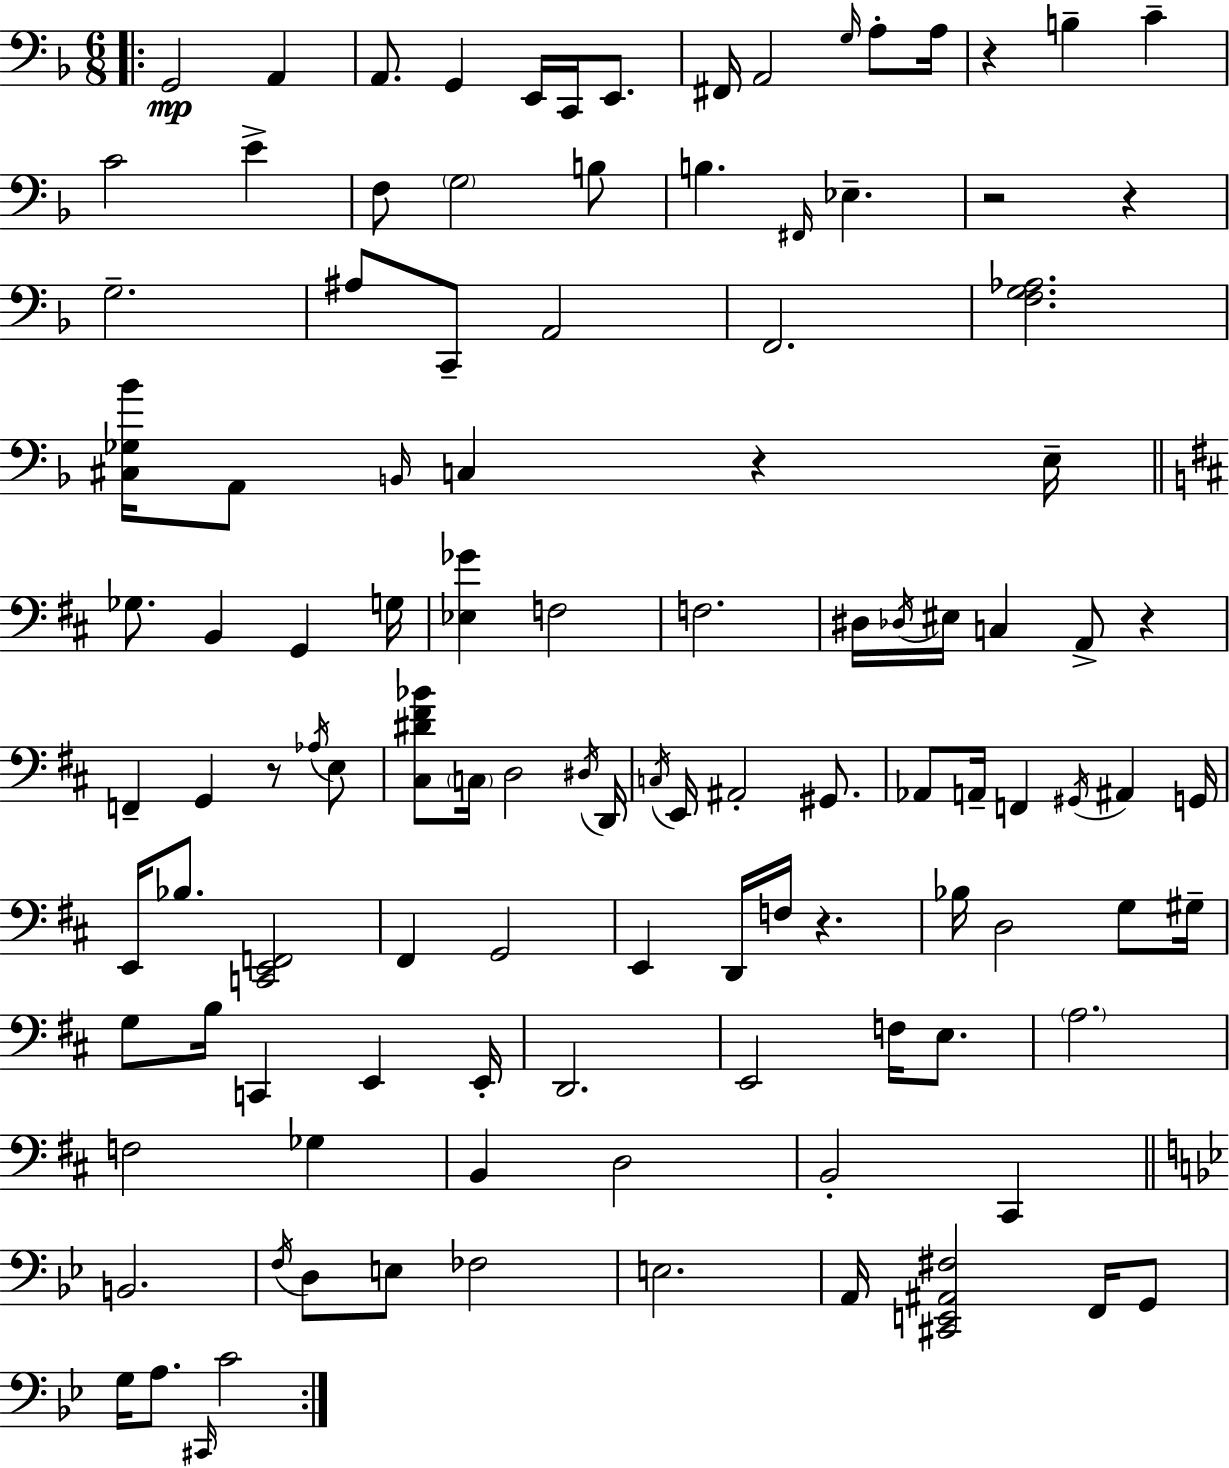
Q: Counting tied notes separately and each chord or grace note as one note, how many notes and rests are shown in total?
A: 113